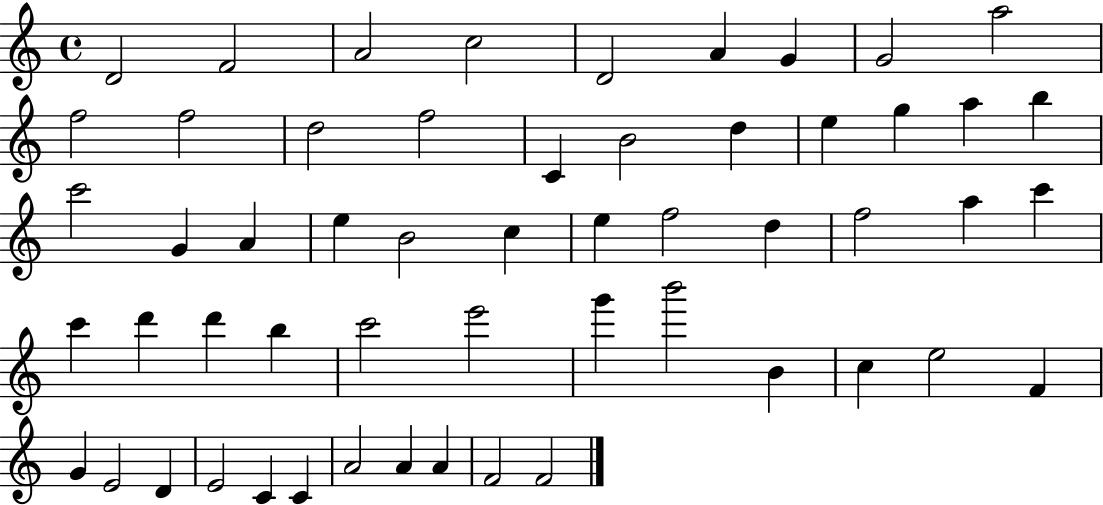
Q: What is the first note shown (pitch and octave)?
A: D4